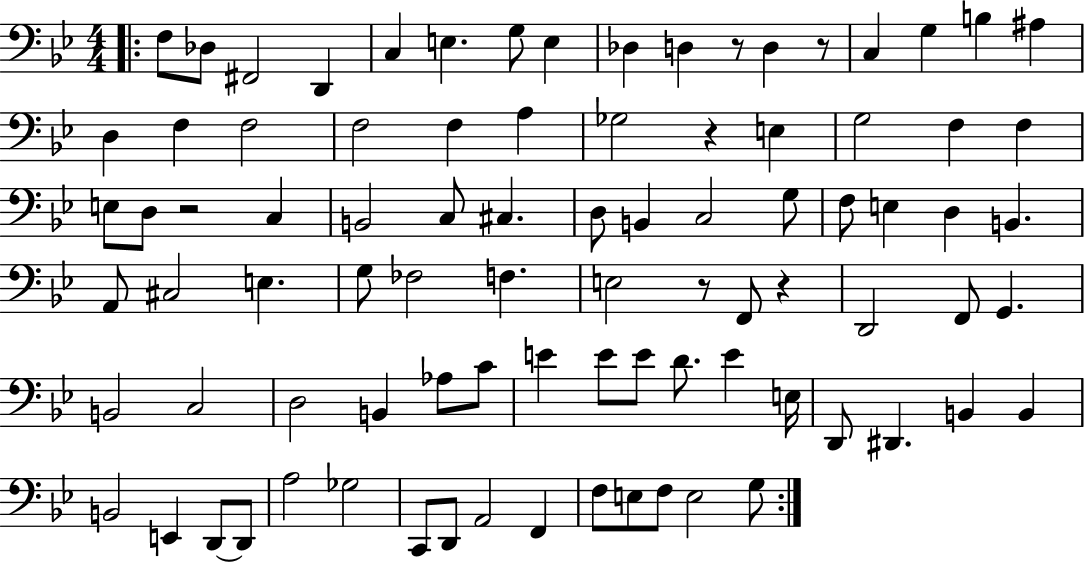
{
  \clef bass
  \numericTimeSignature
  \time 4/4
  \key bes \major
  \repeat volta 2 { \bar ".|:" f8 des8 fis,2 d,4 | c4 e4. g8 e4 | des4 d4 r8 d4 r8 | c4 g4 b4 ais4 | \break d4 f4 f2 | f2 f4 a4 | ges2 r4 e4 | g2 f4 f4 | \break e8 d8 r2 c4 | b,2 c8 cis4. | d8 b,4 c2 g8 | f8 e4 d4 b,4. | \break a,8 cis2 e4. | g8 fes2 f4. | e2 r8 f,8 r4 | d,2 f,8 g,4. | \break b,2 c2 | d2 b,4 aes8 c'8 | e'4 e'8 e'8 d'8. e'4 e16 | d,8 dis,4. b,4 b,4 | \break b,2 e,4 d,8~ d,8 | a2 ges2 | c,8 d,8 a,2 f,4 | f8 e8 f8 e2 g8 | \break }
}